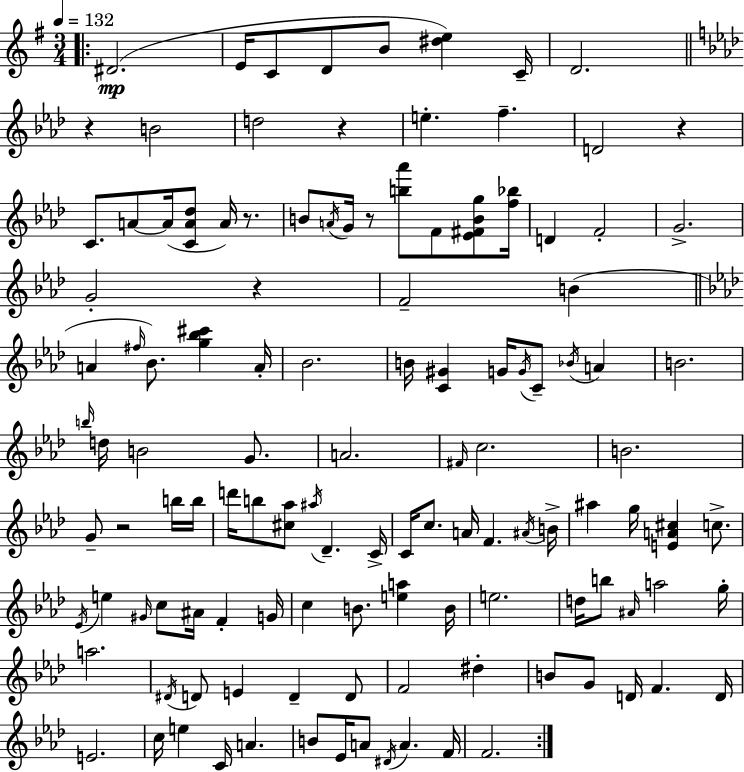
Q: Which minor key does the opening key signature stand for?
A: E minor